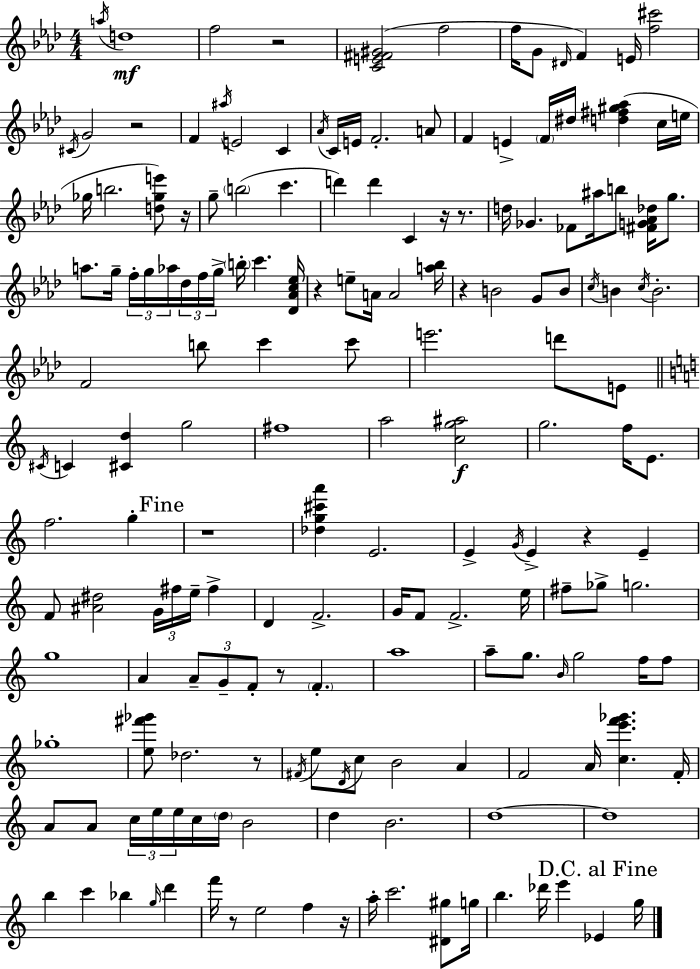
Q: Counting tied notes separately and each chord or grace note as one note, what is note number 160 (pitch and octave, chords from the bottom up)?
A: E6